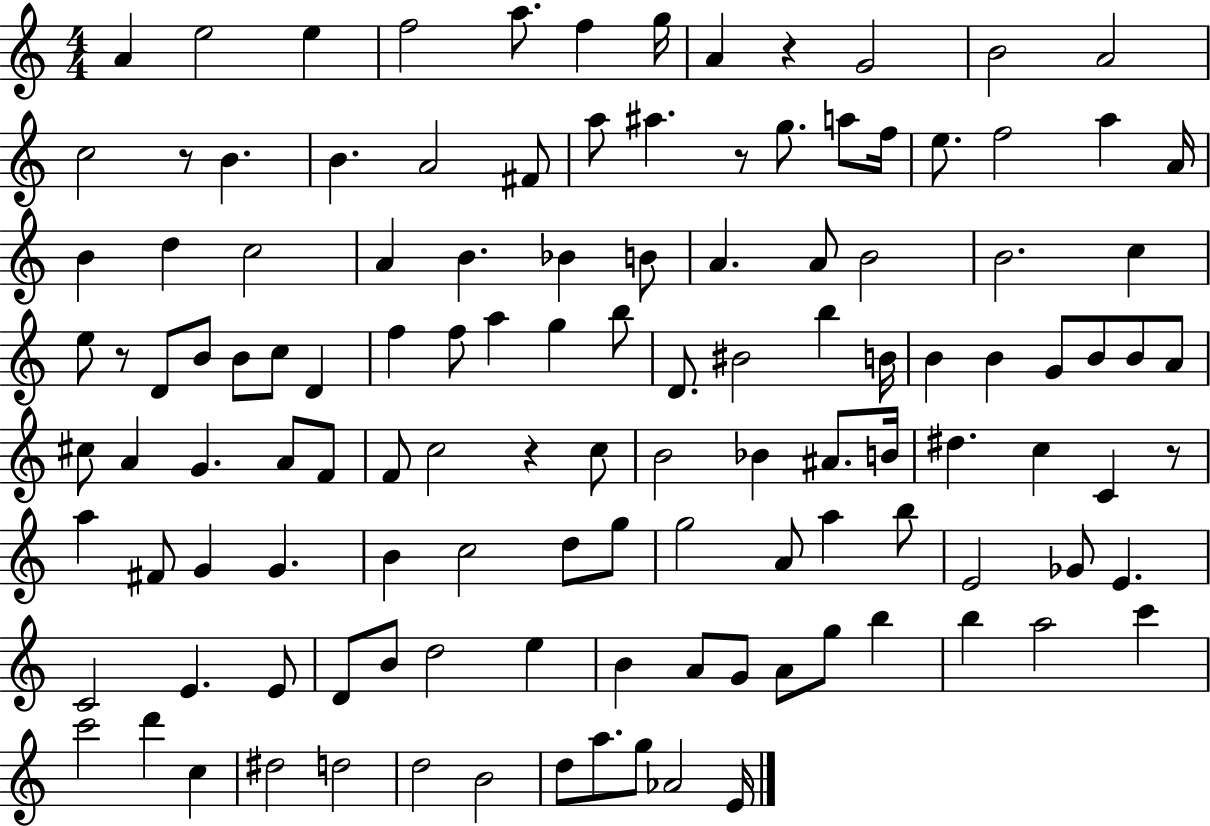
{
  \clef treble
  \numericTimeSignature
  \time 4/4
  \key c \major
  a'4 e''2 e''4 | f''2 a''8. f''4 g''16 | a'4 r4 g'2 | b'2 a'2 | \break c''2 r8 b'4. | b'4. a'2 fis'8 | a''8 ais''4. r8 g''8. a''8 f''16 | e''8. f''2 a''4 a'16 | \break b'4 d''4 c''2 | a'4 b'4. bes'4 b'8 | a'4. a'8 b'2 | b'2. c''4 | \break e''8 r8 d'8 b'8 b'8 c''8 d'4 | f''4 f''8 a''4 g''4 b''8 | d'8. bis'2 b''4 b'16 | b'4 b'4 g'8 b'8 b'8 a'8 | \break cis''8 a'4 g'4. a'8 f'8 | f'8 c''2 r4 c''8 | b'2 bes'4 ais'8. b'16 | dis''4. c''4 c'4 r8 | \break a''4 fis'8 g'4 g'4. | b'4 c''2 d''8 g''8 | g''2 a'8 a''4 b''8 | e'2 ges'8 e'4. | \break c'2 e'4. e'8 | d'8 b'8 d''2 e''4 | b'4 a'8 g'8 a'8 g''8 b''4 | b''4 a''2 c'''4 | \break c'''2 d'''4 c''4 | dis''2 d''2 | d''2 b'2 | d''8 a''8. g''8 aes'2 e'16 | \break \bar "|."
}